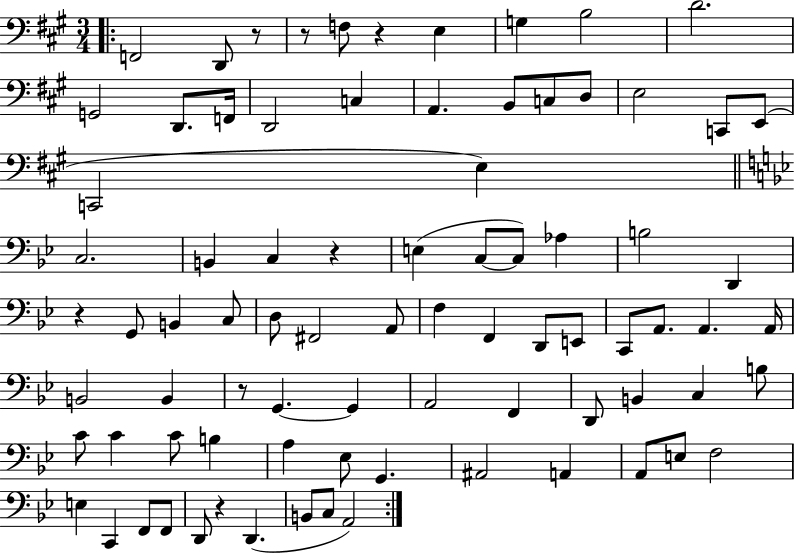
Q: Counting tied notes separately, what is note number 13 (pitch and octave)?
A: A2